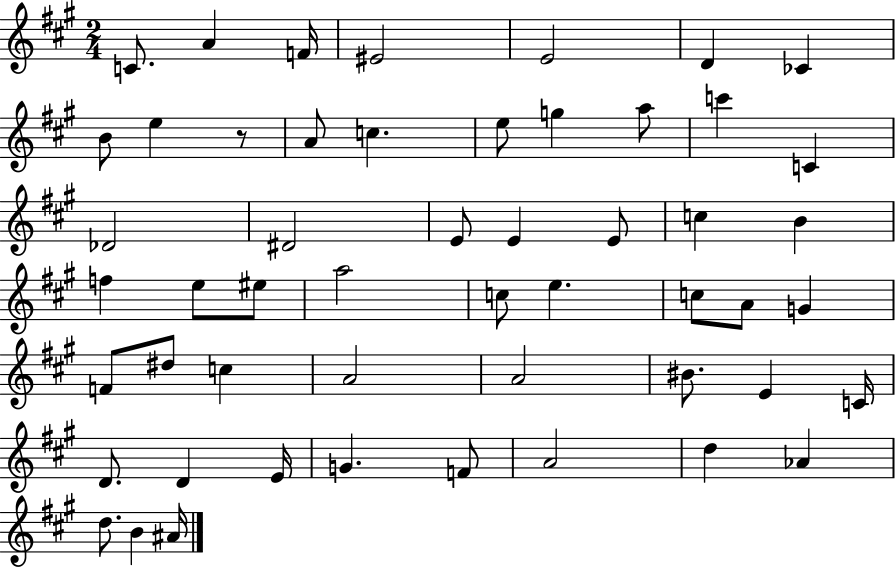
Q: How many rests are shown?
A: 1